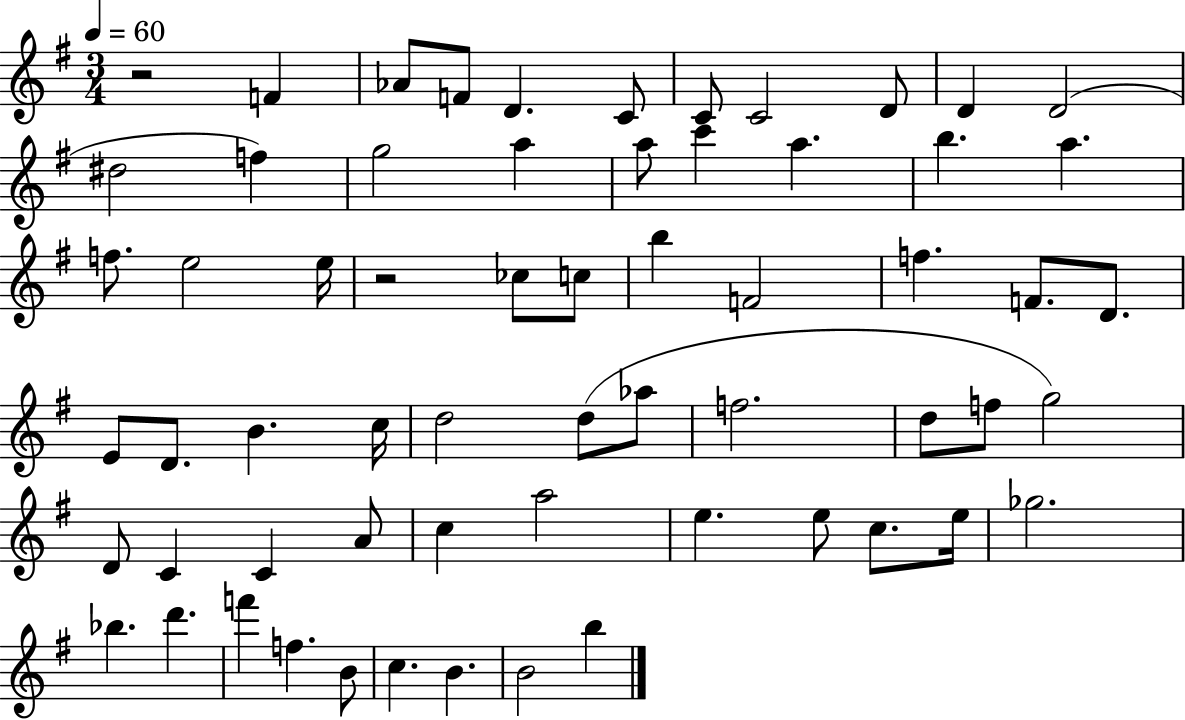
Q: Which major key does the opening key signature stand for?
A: G major